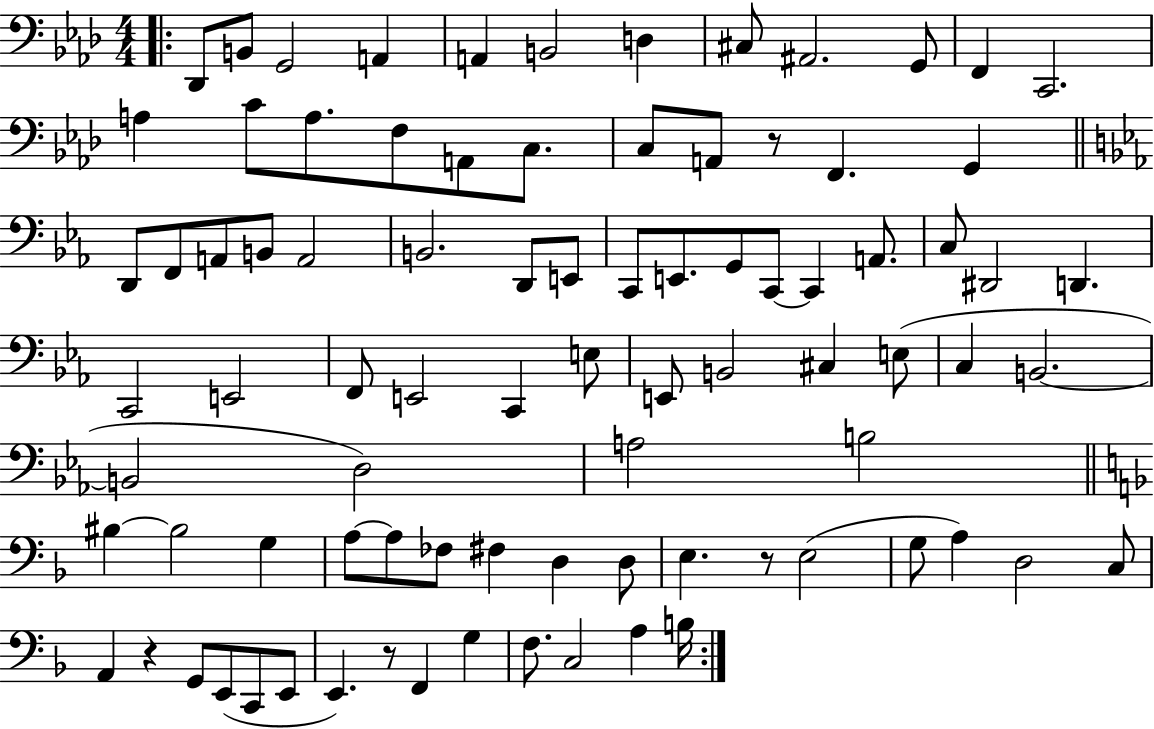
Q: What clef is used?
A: bass